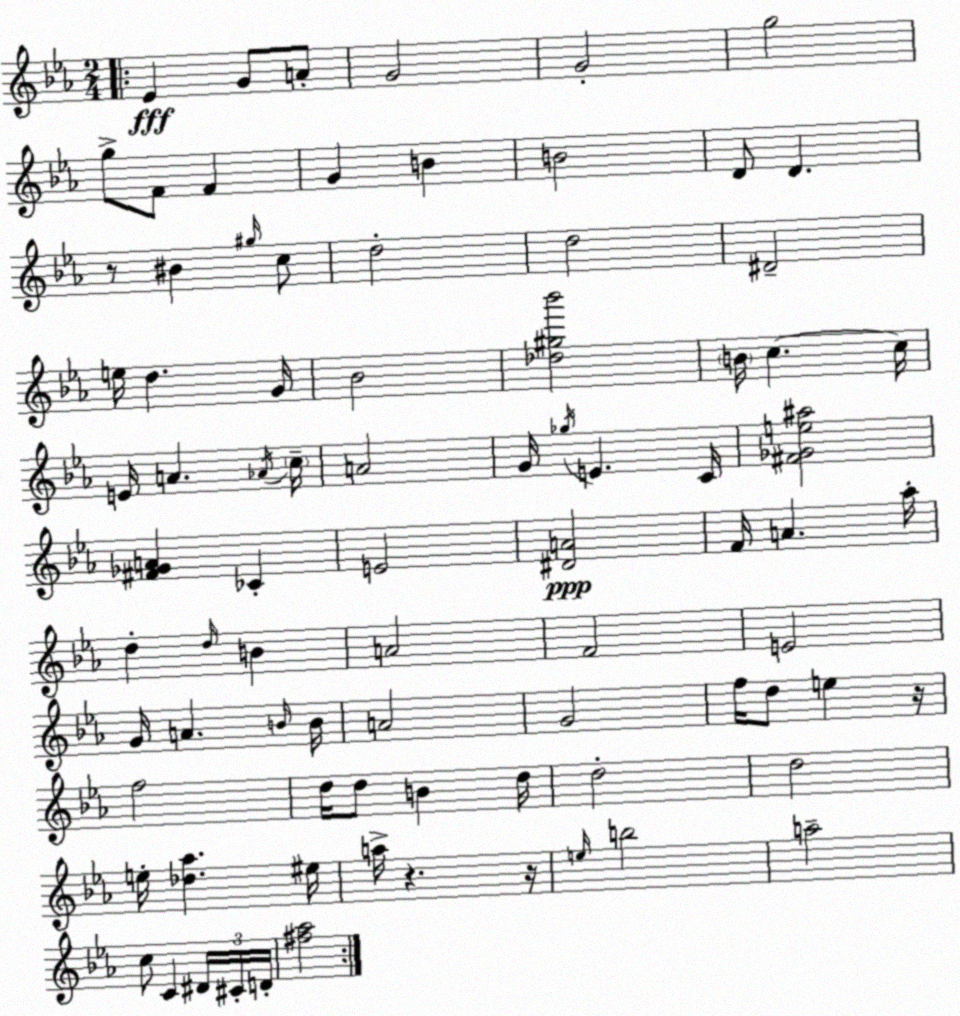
X:1
T:
M:2/4
L:1/8
K:Eb
|: !fff!E2 G .=A | G4 | .G4 | g4 |
!accent!g F F2 | G2 =B2 | =B4 | D D3 |
z ^B2 {^g/2} c | .d4 | d4 | !tenuto!^D4 |
=e/2 d3 G/2 | B4 | [_d^gb']4 | =B/2 c3- c/2 |
=E/2 =A3 {/_A/2} !tenuto!c/2 | =A4 | G/2 {/_g/2} =E3 C/2 | [^F_G=e^a]4 |
[^F_G=A]2 ._C2 | =E4 | !ppp![^D=A]4 | F/2 =A3 ._a/2 |
.d2 {d/2} =B2 | =A4 | F4 | =E4 |
G/2 =A3 {=B/2} =B/2 | =A4 | G4 | f/2 d =e2 z/2 |
f4 | d/2 d =B2 d/2 | .d4 | d4 |
.=e/2 [_da]3 ^e/2 | !accent!=a/2 z3 z/2 | {=e/2} =b4 | !tenuto!=a4 |
c C2 (3^D/2 .^C/2 .=D/2 | [^fa]4 :|